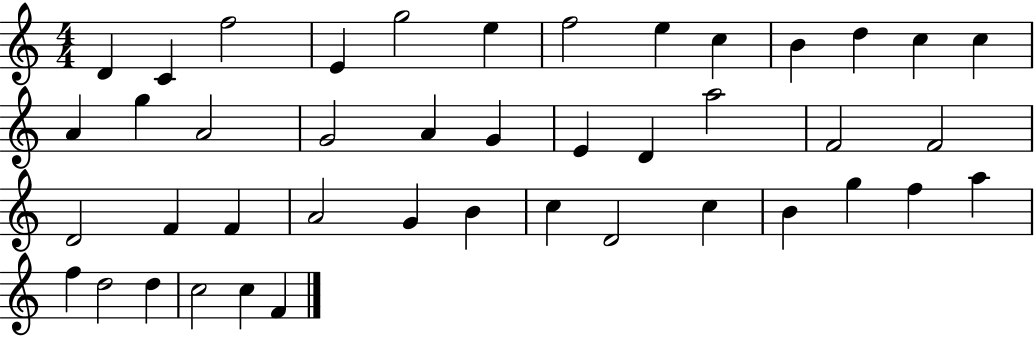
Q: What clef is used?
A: treble